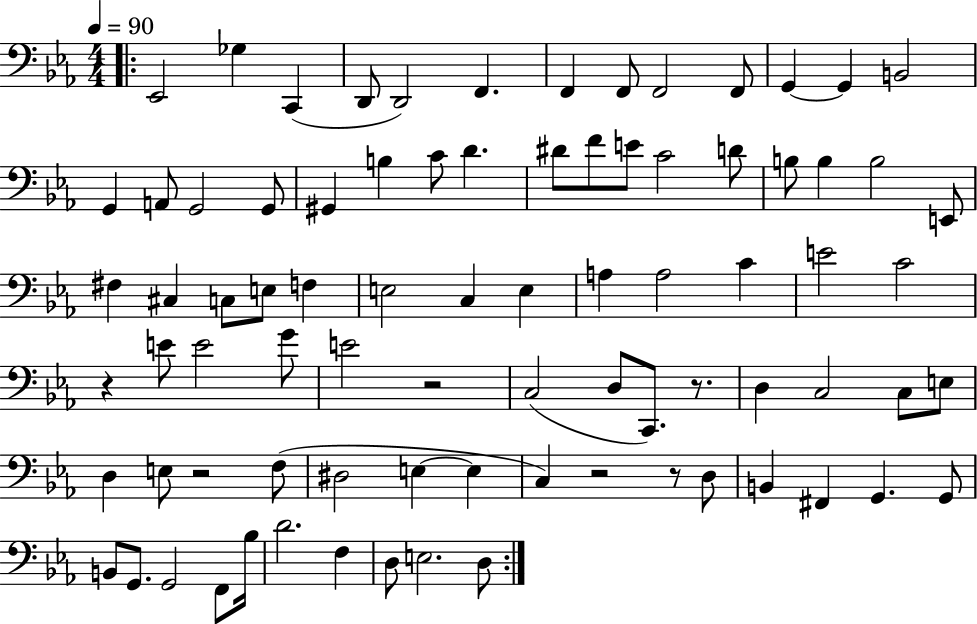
Eb2/h Gb3/q C2/q D2/e D2/h F2/q. F2/q F2/e F2/h F2/e G2/q G2/q B2/h G2/q A2/e G2/h G2/e G#2/q B3/q C4/e D4/q. D#4/e F4/e E4/e C4/h D4/e B3/e B3/q B3/h E2/e F#3/q C#3/q C3/e E3/e F3/q E3/h C3/q E3/q A3/q A3/h C4/q E4/h C4/h R/q E4/e E4/h G4/e E4/h R/h C3/h D3/e C2/e. R/e. D3/q C3/h C3/e E3/e D3/q E3/e R/h F3/e D#3/h E3/q E3/q C3/q R/h R/e D3/e B2/q F#2/q G2/q. G2/e B2/e G2/e. G2/h F2/e Bb3/s D4/h. F3/q D3/e E3/h. D3/e